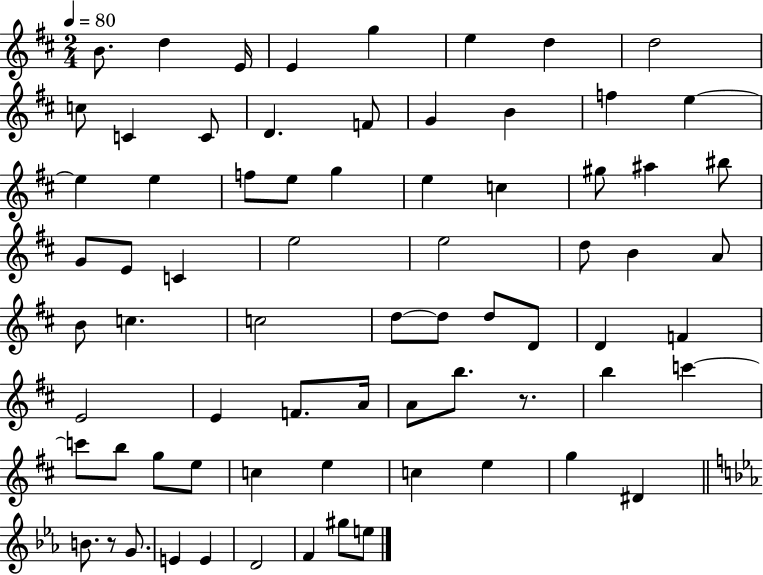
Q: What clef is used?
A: treble